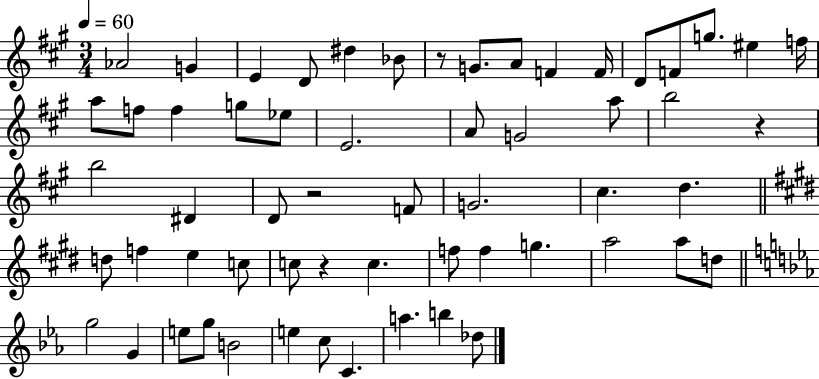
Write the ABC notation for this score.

X:1
T:
M:3/4
L:1/8
Q:1/4=60
K:A
_A4 =G2 | E2 D ^d2 _B | z =G3/2 A =F2 =F/2 | D =F =g3/2 ^e2 =f/2 |
a =f =f2 =g _e | E6 | A =G4 a | b4 z2 |
b4 ^D2 | D z4 =F | =G6 | c3 d3 ||
K:E
=d =f2 e2 =c | =c z2 =c3 | =f =f2 =g3 | a4 a =d ||
K:Cm
g4 G2 | =e g =B4 | =e2 c C3 | =a3 =b2 _d |]